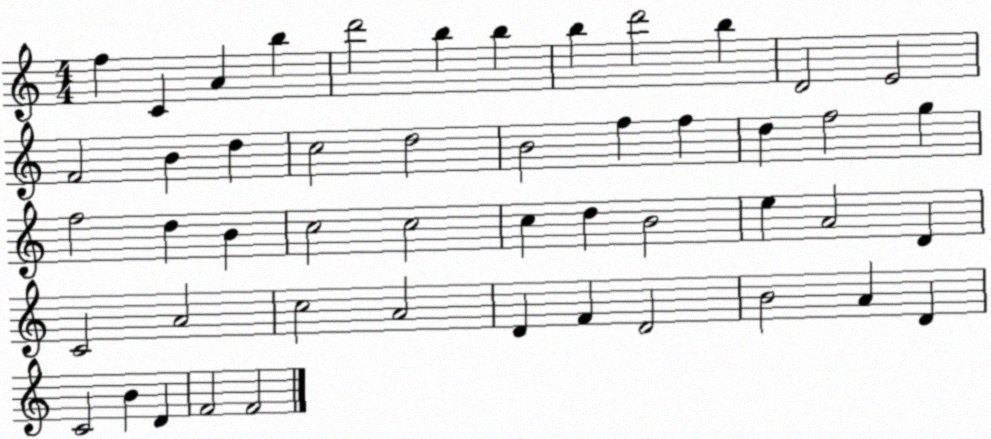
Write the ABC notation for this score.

X:1
T:
M:4/4
L:1/8
K:C
f2 C2 A2 b2 | d'4 b2 b2 | b2 d'4 b2 | D4 E4 |
F4 B2 d2 | c4 d4 | B4 f2 f2 | d2 f4 g2 |
f4 d2 B2 | c4 c4 | c2 d2 B4 | e2 A4 D2 |
C4 A4 | c4 A4 | D2 F2 D4 | B4 A2 D2 |
C4 B2 D2 | F4 F4 |]